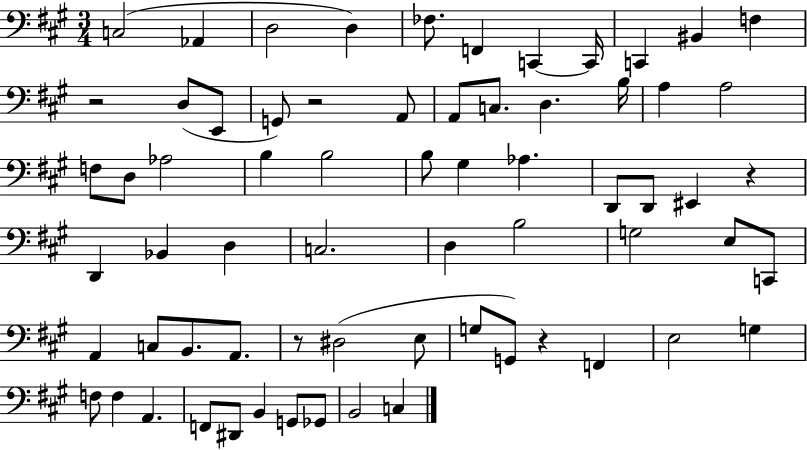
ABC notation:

X:1
T:
M:3/4
L:1/8
K:A clef=bass
(=C,4 _A,,2 | D,4 D,2) | _F,3/2 =F,,2 =C,,2- =C,,/2 | =C,,2 ^B,,2 =F,2 |
z4 (D, E,, | =G,,) z4 A,, | A,, =C,3/2 D,3 B,/2 | A,2 A,4 |
=F, D, _A,4 | B,2 B,4 | B, G,2 _A,3 | D,, D,, ^E,,2 z2 |
D,,2 _B,,2 D,2 | =C,6 | D,2 B,4 | =G,4 E, =C,, |
A,,2 =C, B,,3/2 A,,3/2 | z (^D,4 E, | =G, =G,,) z2 =F,,2 | E,4 =G,2 |
=F, =F,2 A,,3 | =F,, ^D,, B,,2 =G,, _G,, | B,,4 =C,2 |]